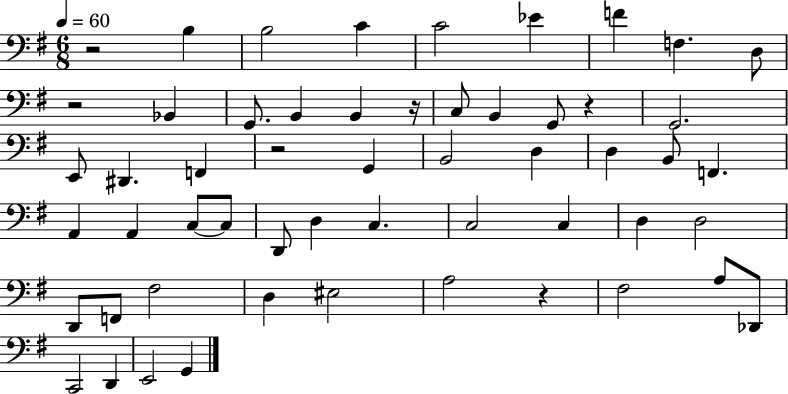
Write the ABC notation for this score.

X:1
T:
M:6/8
L:1/8
Q:1/4=60
K:G clef=bass
z4 B,2 | B,4 C2 | C4 _E2 | =F2 =F,3 D, |
z4 _B,,2 | G,,3/2 B,,2 B,,2 z/2 | C, B,,2 G,, z2 | G,,6 |
E,, ^D,,3 =F,,2 | z4 G,,2 | B,,4 D,2 | D,2 B,, =F,,3 |
A,,2 A,,2 C,- C, | D,, D,2 C,3 | C,4 C,2 | D,2 D,4 |
D,, =F,, ^F,4 | D,2 ^E,4 | A,4 z2 | F,4 A, _D,, |
C,,4 D,,2 | E,,4 G,,2 |]